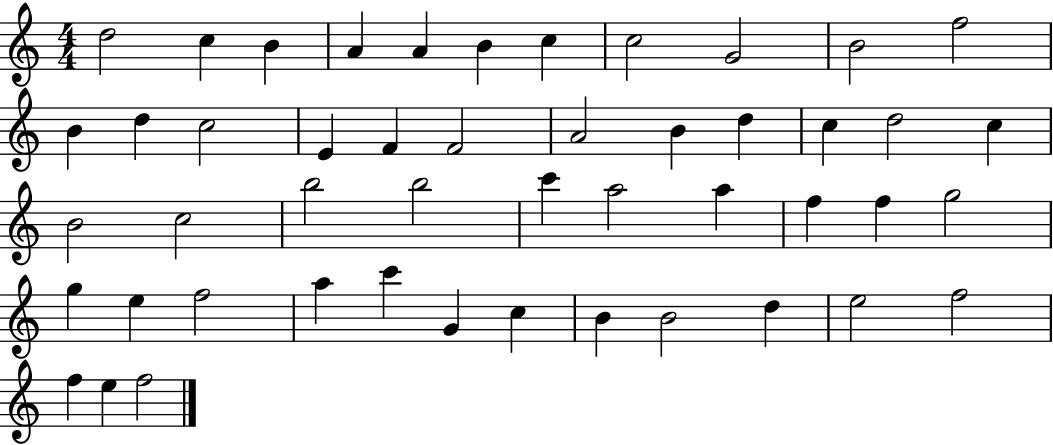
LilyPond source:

{
  \clef treble
  \numericTimeSignature
  \time 4/4
  \key c \major
  d''2 c''4 b'4 | a'4 a'4 b'4 c''4 | c''2 g'2 | b'2 f''2 | \break b'4 d''4 c''2 | e'4 f'4 f'2 | a'2 b'4 d''4 | c''4 d''2 c''4 | \break b'2 c''2 | b''2 b''2 | c'''4 a''2 a''4 | f''4 f''4 g''2 | \break g''4 e''4 f''2 | a''4 c'''4 g'4 c''4 | b'4 b'2 d''4 | e''2 f''2 | \break f''4 e''4 f''2 | \bar "|."
}